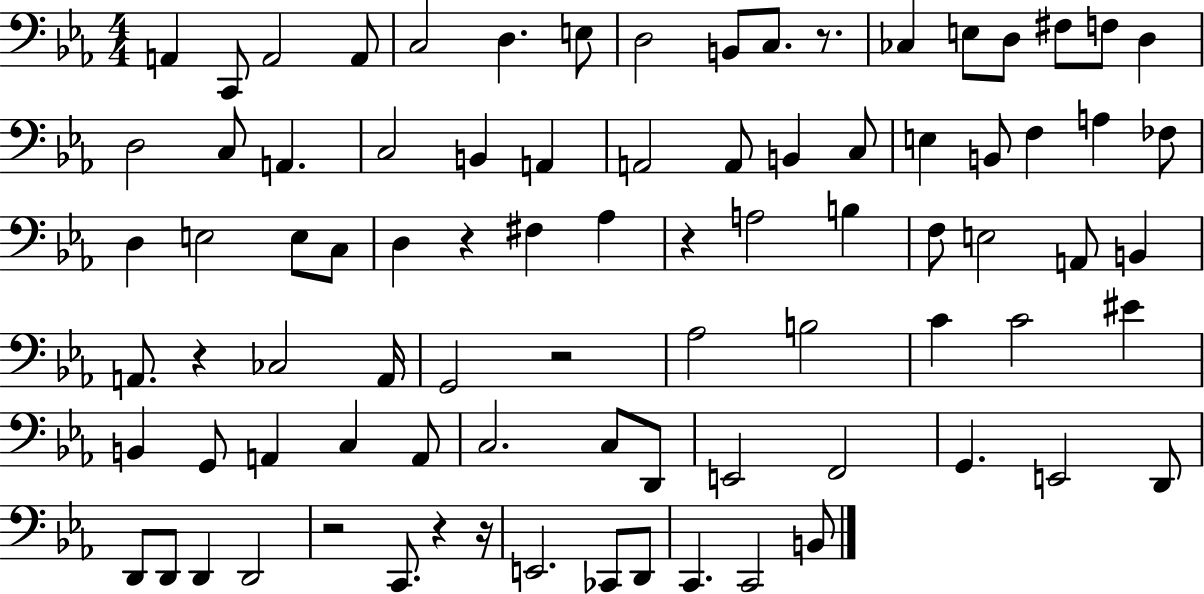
{
  \clef bass
  \numericTimeSignature
  \time 4/4
  \key ees \major
  a,4 c,8 a,2 a,8 | c2 d4. e8 | d2 b,8 c8. r8. | ces4 e8 d8 fis8 f8 d4 | \break d2 c8 a,4. | c2 b,4 a,4 | a,2 a,8 b,4 c8 | e4 b,8 f4 a4 fes8 | \break d4 e2 e8 c8 | d4 r4 fis4 aes4 | r4 a2 b4 | f8 e2 a,8 b,4 | \break a,8. r4 ces2 a,16 | g,2 r2 | aes2 b2 | c'4 c'2 eis'4 | \break b,4 g,8 a,4 c4 a,8 | c2. c8 d,8 | e,2 f,2 | g,4. e,2 d,8 | \break d,8 d,8 d,4 d,2 | r2 c,8. r4 r16 | e,2. ces,8 d,8 | c,4. c,2 b,8 | \break \bar "|."
}